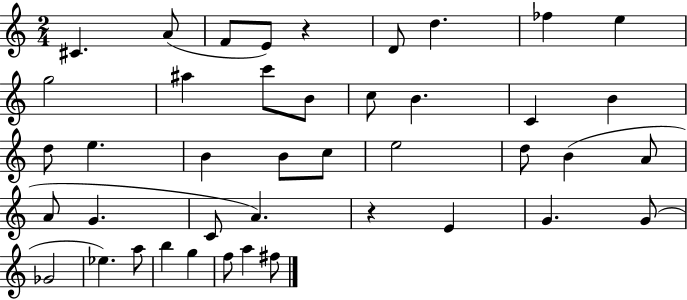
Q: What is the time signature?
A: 2/4